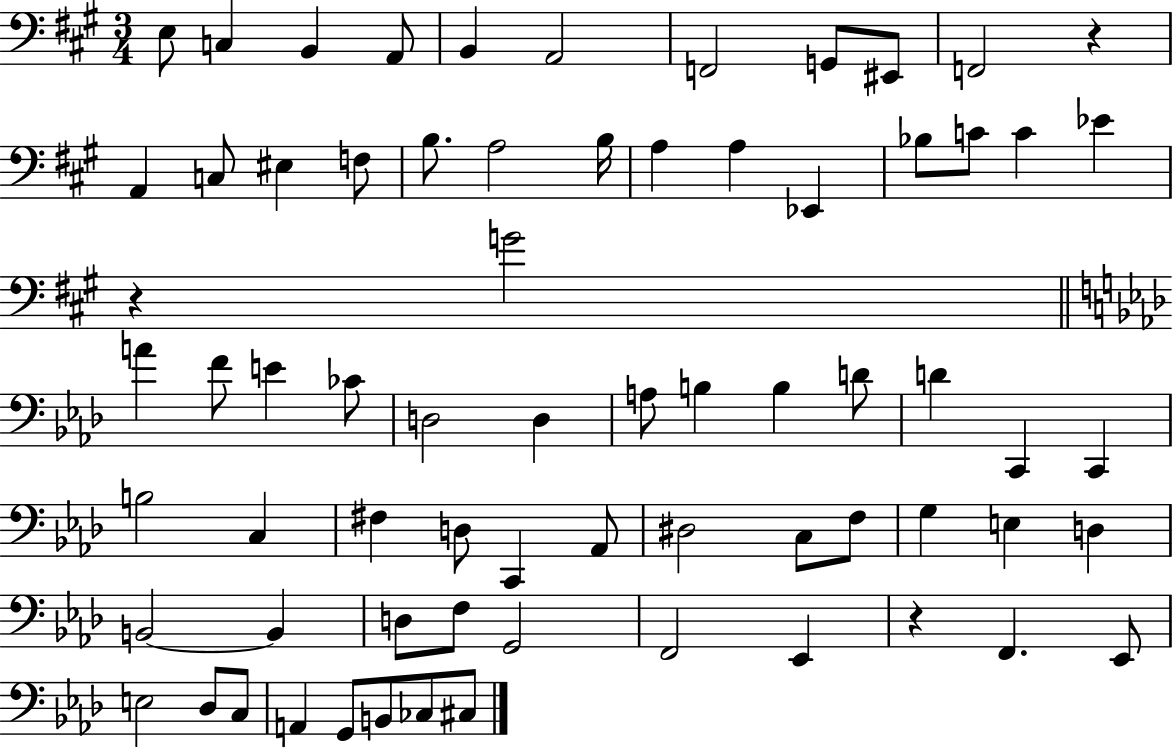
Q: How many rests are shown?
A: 3